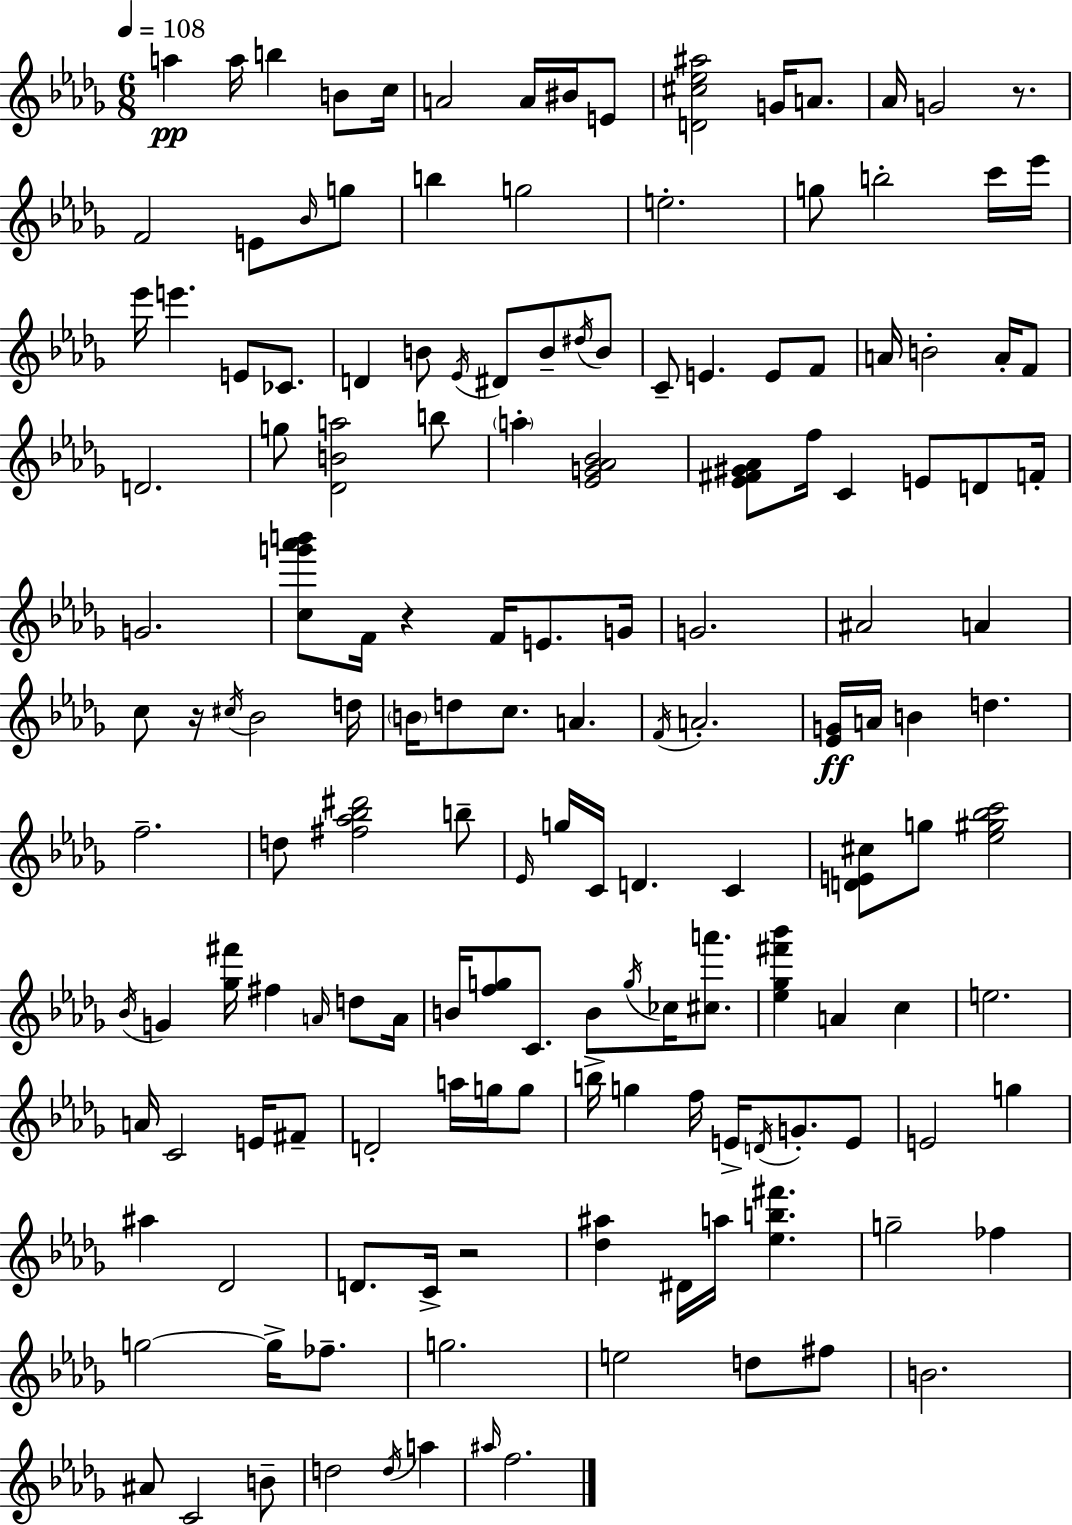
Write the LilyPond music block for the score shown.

{
  \clef treble
  \numericTimeSignature
  \time 6/8
  \key bes \minor
  \tempo 4 = 108
  a''4\pp a''16 b''4 b'8 c''16 | a'2 a'16 bis'16 e'8 | <d' cis'' ees'' ais''>2 g'16 a'8. | aes'16 g'2 r8. | \break f'2 e'8 \grace { bes'16 } g''8 | b''4 g''2 | e''2.-. | g''8 b''2-. c'''16 ees'''16 | \break ees'''16 e'''4. e'8 ces'8. | d'4 b'8 \acciaccatura { ees'16 } dis'8 b'8-- \acciaccatura { dis''16 } b'8 | c'8-- e'4. e'8 f'8 | a'16 b'2-. a'16-. f'8 | \break d'2. | g''8 <des' b' a''>2 b''8 | \parenthesize a''4-. <ees' g' aes' bes'>2 | <ees' fis' gis' aes'>8 f''16 c'4 e'8 d'8 f'16-. | \break g'2. | <c'' g''' aes''' b'''>8 f'16 r4 f'16 e'8. g'16 | g'2. | ais'2 a'4 | \break c''8 r16 \acciaccatura { cis''16 } bes'2 d''16 | \parenthesize b'16 d''8 c''8. a'4. | \acciaccatura { f'16 } a'2.-. | <ees' g'>16\ff a'16 b'4 d''4. | \break f''2.-- | d''8 <fis'' aes'' bes'' dis'''>2 b''8-- | \grace { ees'16 } g''16 c'16 d'4. c'4 | <d' e' cis''>8 g''8 <ees'' gis'' bes'' c'''>2 | \break \acciaccatura { bes'16 } g'4 <ges'' fis'''>16 fis''4 \grace { a'16 } d''8 a'16 | b'16 <f'' g''>8 c'8. b'8 \acciaccatura { g''16 } ces''16 <cis'' a'''>8. | <ees'' ges'' fis''' bes'''>4 a'4 c''4 | e''2. | \break a'16 c'2 e'16 fis'8-- | d'2-. a''16 g''16 g''8 | b''16-> g''4 f''16 e'16-> \acciaccatura { d'16 } g'8.-. e'8 | e'2 g''4 | \break ais''4 des'2 | d'8. c'16-> r2 | <des'' ais''>4 dis'16 a''16 <ees'' b'' fis'''>4. | g''2-- fes''4 | \break g''2~ g''16-> fes''8.-- | g''2. | e''2 d''8 fis''8 | b'2. | \break ais'8 c'2 b'8-- | d''2 \acciaccatura { d''16 } a''4 | \grace { ais''16 } f''2. | \bar "|."
}